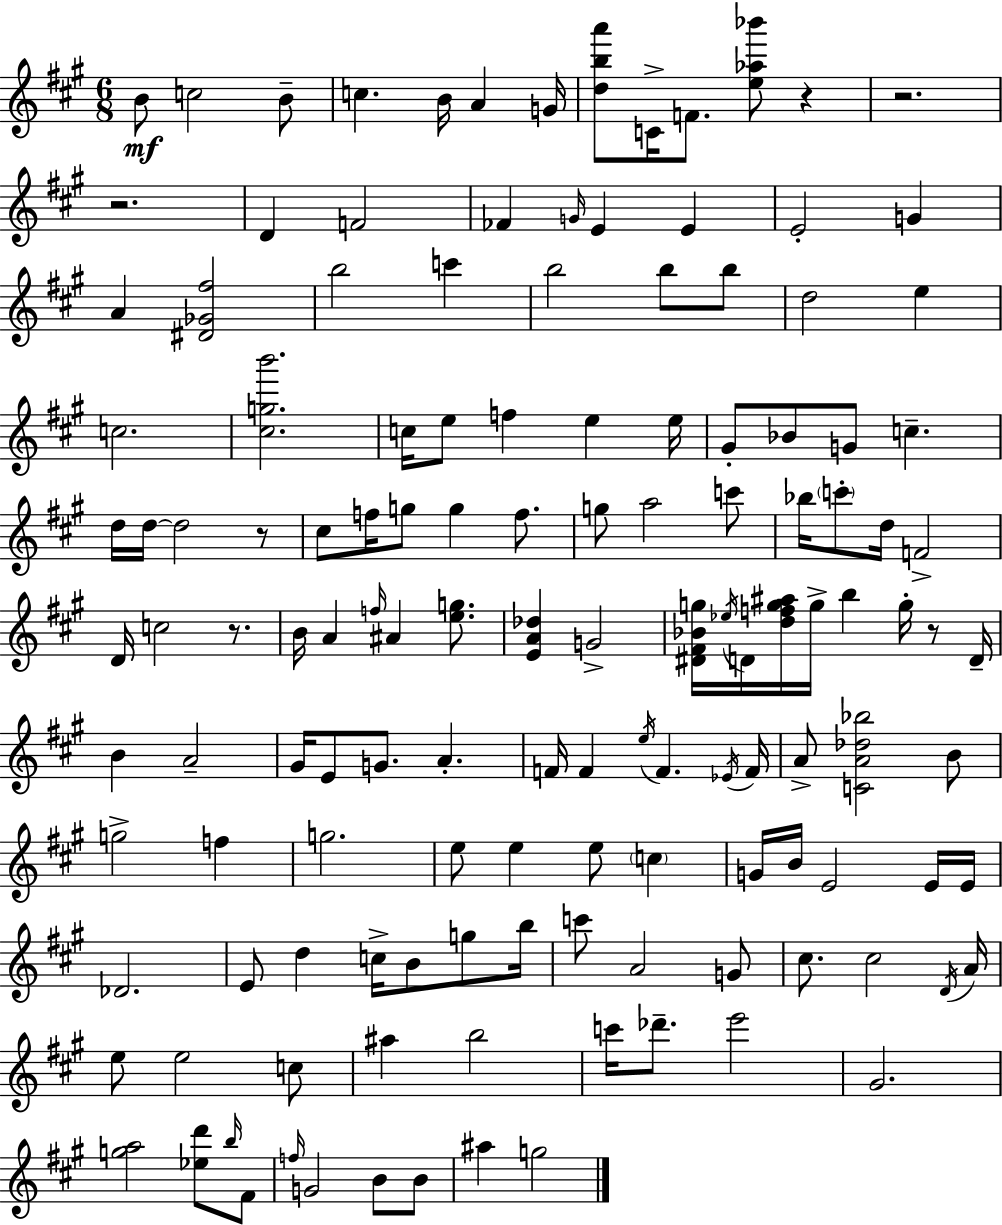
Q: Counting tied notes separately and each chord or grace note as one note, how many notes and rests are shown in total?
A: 137